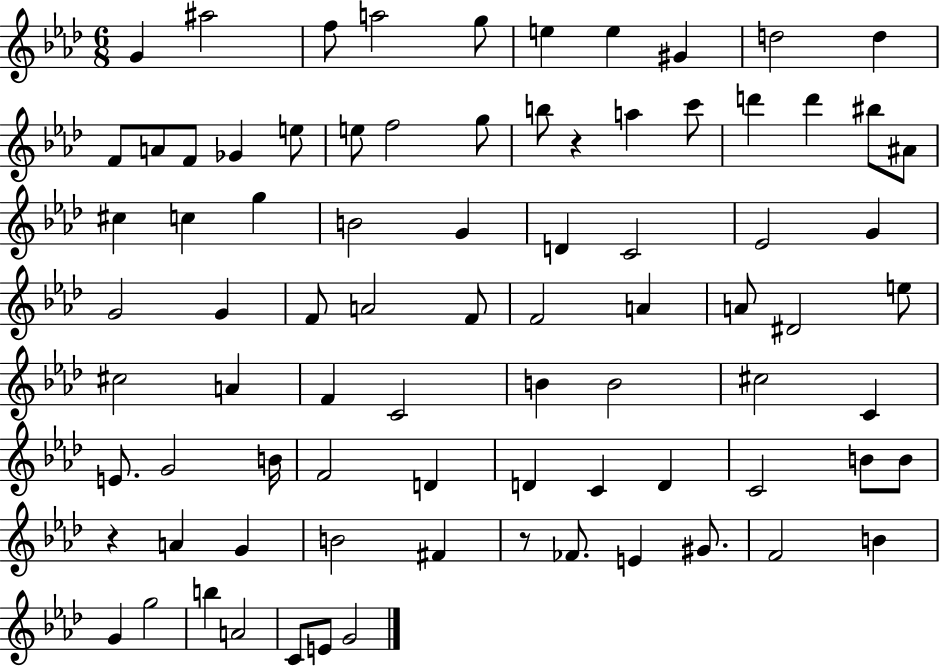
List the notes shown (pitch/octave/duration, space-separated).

G4/q A#5/h F5/e A5/h G5/e E5/q E5/q G#4/q D5/h D5/q F4/e A4/e F4/e Gb4/q E5/e E5/e F5/h G5/e B5/e R/q A5/q C6/e D6/q D6/q B#5/e A#4/e C#5/q C5/q G5/q B4/h G4/q D4/q C4/h Eb4/h G4/q G4/h G4/q F4/e A4/h F4/e F4/h A4/q A4/e D#4/h E5/e C#5/h A4/q F4/q C4/h B4/q B4/h C#5/h C4/q E4/e. G4/h B4/s F4/h D4/q D4/q C4/q D4/q C4/h B4/e B4/e R/q A4/q G4/q B4/h F#4/q R/e Fb4/e. E4/q G#4/e. F4/h B4/q G4/q G5/h B5/q A4/h C4/e E4/e G4/h